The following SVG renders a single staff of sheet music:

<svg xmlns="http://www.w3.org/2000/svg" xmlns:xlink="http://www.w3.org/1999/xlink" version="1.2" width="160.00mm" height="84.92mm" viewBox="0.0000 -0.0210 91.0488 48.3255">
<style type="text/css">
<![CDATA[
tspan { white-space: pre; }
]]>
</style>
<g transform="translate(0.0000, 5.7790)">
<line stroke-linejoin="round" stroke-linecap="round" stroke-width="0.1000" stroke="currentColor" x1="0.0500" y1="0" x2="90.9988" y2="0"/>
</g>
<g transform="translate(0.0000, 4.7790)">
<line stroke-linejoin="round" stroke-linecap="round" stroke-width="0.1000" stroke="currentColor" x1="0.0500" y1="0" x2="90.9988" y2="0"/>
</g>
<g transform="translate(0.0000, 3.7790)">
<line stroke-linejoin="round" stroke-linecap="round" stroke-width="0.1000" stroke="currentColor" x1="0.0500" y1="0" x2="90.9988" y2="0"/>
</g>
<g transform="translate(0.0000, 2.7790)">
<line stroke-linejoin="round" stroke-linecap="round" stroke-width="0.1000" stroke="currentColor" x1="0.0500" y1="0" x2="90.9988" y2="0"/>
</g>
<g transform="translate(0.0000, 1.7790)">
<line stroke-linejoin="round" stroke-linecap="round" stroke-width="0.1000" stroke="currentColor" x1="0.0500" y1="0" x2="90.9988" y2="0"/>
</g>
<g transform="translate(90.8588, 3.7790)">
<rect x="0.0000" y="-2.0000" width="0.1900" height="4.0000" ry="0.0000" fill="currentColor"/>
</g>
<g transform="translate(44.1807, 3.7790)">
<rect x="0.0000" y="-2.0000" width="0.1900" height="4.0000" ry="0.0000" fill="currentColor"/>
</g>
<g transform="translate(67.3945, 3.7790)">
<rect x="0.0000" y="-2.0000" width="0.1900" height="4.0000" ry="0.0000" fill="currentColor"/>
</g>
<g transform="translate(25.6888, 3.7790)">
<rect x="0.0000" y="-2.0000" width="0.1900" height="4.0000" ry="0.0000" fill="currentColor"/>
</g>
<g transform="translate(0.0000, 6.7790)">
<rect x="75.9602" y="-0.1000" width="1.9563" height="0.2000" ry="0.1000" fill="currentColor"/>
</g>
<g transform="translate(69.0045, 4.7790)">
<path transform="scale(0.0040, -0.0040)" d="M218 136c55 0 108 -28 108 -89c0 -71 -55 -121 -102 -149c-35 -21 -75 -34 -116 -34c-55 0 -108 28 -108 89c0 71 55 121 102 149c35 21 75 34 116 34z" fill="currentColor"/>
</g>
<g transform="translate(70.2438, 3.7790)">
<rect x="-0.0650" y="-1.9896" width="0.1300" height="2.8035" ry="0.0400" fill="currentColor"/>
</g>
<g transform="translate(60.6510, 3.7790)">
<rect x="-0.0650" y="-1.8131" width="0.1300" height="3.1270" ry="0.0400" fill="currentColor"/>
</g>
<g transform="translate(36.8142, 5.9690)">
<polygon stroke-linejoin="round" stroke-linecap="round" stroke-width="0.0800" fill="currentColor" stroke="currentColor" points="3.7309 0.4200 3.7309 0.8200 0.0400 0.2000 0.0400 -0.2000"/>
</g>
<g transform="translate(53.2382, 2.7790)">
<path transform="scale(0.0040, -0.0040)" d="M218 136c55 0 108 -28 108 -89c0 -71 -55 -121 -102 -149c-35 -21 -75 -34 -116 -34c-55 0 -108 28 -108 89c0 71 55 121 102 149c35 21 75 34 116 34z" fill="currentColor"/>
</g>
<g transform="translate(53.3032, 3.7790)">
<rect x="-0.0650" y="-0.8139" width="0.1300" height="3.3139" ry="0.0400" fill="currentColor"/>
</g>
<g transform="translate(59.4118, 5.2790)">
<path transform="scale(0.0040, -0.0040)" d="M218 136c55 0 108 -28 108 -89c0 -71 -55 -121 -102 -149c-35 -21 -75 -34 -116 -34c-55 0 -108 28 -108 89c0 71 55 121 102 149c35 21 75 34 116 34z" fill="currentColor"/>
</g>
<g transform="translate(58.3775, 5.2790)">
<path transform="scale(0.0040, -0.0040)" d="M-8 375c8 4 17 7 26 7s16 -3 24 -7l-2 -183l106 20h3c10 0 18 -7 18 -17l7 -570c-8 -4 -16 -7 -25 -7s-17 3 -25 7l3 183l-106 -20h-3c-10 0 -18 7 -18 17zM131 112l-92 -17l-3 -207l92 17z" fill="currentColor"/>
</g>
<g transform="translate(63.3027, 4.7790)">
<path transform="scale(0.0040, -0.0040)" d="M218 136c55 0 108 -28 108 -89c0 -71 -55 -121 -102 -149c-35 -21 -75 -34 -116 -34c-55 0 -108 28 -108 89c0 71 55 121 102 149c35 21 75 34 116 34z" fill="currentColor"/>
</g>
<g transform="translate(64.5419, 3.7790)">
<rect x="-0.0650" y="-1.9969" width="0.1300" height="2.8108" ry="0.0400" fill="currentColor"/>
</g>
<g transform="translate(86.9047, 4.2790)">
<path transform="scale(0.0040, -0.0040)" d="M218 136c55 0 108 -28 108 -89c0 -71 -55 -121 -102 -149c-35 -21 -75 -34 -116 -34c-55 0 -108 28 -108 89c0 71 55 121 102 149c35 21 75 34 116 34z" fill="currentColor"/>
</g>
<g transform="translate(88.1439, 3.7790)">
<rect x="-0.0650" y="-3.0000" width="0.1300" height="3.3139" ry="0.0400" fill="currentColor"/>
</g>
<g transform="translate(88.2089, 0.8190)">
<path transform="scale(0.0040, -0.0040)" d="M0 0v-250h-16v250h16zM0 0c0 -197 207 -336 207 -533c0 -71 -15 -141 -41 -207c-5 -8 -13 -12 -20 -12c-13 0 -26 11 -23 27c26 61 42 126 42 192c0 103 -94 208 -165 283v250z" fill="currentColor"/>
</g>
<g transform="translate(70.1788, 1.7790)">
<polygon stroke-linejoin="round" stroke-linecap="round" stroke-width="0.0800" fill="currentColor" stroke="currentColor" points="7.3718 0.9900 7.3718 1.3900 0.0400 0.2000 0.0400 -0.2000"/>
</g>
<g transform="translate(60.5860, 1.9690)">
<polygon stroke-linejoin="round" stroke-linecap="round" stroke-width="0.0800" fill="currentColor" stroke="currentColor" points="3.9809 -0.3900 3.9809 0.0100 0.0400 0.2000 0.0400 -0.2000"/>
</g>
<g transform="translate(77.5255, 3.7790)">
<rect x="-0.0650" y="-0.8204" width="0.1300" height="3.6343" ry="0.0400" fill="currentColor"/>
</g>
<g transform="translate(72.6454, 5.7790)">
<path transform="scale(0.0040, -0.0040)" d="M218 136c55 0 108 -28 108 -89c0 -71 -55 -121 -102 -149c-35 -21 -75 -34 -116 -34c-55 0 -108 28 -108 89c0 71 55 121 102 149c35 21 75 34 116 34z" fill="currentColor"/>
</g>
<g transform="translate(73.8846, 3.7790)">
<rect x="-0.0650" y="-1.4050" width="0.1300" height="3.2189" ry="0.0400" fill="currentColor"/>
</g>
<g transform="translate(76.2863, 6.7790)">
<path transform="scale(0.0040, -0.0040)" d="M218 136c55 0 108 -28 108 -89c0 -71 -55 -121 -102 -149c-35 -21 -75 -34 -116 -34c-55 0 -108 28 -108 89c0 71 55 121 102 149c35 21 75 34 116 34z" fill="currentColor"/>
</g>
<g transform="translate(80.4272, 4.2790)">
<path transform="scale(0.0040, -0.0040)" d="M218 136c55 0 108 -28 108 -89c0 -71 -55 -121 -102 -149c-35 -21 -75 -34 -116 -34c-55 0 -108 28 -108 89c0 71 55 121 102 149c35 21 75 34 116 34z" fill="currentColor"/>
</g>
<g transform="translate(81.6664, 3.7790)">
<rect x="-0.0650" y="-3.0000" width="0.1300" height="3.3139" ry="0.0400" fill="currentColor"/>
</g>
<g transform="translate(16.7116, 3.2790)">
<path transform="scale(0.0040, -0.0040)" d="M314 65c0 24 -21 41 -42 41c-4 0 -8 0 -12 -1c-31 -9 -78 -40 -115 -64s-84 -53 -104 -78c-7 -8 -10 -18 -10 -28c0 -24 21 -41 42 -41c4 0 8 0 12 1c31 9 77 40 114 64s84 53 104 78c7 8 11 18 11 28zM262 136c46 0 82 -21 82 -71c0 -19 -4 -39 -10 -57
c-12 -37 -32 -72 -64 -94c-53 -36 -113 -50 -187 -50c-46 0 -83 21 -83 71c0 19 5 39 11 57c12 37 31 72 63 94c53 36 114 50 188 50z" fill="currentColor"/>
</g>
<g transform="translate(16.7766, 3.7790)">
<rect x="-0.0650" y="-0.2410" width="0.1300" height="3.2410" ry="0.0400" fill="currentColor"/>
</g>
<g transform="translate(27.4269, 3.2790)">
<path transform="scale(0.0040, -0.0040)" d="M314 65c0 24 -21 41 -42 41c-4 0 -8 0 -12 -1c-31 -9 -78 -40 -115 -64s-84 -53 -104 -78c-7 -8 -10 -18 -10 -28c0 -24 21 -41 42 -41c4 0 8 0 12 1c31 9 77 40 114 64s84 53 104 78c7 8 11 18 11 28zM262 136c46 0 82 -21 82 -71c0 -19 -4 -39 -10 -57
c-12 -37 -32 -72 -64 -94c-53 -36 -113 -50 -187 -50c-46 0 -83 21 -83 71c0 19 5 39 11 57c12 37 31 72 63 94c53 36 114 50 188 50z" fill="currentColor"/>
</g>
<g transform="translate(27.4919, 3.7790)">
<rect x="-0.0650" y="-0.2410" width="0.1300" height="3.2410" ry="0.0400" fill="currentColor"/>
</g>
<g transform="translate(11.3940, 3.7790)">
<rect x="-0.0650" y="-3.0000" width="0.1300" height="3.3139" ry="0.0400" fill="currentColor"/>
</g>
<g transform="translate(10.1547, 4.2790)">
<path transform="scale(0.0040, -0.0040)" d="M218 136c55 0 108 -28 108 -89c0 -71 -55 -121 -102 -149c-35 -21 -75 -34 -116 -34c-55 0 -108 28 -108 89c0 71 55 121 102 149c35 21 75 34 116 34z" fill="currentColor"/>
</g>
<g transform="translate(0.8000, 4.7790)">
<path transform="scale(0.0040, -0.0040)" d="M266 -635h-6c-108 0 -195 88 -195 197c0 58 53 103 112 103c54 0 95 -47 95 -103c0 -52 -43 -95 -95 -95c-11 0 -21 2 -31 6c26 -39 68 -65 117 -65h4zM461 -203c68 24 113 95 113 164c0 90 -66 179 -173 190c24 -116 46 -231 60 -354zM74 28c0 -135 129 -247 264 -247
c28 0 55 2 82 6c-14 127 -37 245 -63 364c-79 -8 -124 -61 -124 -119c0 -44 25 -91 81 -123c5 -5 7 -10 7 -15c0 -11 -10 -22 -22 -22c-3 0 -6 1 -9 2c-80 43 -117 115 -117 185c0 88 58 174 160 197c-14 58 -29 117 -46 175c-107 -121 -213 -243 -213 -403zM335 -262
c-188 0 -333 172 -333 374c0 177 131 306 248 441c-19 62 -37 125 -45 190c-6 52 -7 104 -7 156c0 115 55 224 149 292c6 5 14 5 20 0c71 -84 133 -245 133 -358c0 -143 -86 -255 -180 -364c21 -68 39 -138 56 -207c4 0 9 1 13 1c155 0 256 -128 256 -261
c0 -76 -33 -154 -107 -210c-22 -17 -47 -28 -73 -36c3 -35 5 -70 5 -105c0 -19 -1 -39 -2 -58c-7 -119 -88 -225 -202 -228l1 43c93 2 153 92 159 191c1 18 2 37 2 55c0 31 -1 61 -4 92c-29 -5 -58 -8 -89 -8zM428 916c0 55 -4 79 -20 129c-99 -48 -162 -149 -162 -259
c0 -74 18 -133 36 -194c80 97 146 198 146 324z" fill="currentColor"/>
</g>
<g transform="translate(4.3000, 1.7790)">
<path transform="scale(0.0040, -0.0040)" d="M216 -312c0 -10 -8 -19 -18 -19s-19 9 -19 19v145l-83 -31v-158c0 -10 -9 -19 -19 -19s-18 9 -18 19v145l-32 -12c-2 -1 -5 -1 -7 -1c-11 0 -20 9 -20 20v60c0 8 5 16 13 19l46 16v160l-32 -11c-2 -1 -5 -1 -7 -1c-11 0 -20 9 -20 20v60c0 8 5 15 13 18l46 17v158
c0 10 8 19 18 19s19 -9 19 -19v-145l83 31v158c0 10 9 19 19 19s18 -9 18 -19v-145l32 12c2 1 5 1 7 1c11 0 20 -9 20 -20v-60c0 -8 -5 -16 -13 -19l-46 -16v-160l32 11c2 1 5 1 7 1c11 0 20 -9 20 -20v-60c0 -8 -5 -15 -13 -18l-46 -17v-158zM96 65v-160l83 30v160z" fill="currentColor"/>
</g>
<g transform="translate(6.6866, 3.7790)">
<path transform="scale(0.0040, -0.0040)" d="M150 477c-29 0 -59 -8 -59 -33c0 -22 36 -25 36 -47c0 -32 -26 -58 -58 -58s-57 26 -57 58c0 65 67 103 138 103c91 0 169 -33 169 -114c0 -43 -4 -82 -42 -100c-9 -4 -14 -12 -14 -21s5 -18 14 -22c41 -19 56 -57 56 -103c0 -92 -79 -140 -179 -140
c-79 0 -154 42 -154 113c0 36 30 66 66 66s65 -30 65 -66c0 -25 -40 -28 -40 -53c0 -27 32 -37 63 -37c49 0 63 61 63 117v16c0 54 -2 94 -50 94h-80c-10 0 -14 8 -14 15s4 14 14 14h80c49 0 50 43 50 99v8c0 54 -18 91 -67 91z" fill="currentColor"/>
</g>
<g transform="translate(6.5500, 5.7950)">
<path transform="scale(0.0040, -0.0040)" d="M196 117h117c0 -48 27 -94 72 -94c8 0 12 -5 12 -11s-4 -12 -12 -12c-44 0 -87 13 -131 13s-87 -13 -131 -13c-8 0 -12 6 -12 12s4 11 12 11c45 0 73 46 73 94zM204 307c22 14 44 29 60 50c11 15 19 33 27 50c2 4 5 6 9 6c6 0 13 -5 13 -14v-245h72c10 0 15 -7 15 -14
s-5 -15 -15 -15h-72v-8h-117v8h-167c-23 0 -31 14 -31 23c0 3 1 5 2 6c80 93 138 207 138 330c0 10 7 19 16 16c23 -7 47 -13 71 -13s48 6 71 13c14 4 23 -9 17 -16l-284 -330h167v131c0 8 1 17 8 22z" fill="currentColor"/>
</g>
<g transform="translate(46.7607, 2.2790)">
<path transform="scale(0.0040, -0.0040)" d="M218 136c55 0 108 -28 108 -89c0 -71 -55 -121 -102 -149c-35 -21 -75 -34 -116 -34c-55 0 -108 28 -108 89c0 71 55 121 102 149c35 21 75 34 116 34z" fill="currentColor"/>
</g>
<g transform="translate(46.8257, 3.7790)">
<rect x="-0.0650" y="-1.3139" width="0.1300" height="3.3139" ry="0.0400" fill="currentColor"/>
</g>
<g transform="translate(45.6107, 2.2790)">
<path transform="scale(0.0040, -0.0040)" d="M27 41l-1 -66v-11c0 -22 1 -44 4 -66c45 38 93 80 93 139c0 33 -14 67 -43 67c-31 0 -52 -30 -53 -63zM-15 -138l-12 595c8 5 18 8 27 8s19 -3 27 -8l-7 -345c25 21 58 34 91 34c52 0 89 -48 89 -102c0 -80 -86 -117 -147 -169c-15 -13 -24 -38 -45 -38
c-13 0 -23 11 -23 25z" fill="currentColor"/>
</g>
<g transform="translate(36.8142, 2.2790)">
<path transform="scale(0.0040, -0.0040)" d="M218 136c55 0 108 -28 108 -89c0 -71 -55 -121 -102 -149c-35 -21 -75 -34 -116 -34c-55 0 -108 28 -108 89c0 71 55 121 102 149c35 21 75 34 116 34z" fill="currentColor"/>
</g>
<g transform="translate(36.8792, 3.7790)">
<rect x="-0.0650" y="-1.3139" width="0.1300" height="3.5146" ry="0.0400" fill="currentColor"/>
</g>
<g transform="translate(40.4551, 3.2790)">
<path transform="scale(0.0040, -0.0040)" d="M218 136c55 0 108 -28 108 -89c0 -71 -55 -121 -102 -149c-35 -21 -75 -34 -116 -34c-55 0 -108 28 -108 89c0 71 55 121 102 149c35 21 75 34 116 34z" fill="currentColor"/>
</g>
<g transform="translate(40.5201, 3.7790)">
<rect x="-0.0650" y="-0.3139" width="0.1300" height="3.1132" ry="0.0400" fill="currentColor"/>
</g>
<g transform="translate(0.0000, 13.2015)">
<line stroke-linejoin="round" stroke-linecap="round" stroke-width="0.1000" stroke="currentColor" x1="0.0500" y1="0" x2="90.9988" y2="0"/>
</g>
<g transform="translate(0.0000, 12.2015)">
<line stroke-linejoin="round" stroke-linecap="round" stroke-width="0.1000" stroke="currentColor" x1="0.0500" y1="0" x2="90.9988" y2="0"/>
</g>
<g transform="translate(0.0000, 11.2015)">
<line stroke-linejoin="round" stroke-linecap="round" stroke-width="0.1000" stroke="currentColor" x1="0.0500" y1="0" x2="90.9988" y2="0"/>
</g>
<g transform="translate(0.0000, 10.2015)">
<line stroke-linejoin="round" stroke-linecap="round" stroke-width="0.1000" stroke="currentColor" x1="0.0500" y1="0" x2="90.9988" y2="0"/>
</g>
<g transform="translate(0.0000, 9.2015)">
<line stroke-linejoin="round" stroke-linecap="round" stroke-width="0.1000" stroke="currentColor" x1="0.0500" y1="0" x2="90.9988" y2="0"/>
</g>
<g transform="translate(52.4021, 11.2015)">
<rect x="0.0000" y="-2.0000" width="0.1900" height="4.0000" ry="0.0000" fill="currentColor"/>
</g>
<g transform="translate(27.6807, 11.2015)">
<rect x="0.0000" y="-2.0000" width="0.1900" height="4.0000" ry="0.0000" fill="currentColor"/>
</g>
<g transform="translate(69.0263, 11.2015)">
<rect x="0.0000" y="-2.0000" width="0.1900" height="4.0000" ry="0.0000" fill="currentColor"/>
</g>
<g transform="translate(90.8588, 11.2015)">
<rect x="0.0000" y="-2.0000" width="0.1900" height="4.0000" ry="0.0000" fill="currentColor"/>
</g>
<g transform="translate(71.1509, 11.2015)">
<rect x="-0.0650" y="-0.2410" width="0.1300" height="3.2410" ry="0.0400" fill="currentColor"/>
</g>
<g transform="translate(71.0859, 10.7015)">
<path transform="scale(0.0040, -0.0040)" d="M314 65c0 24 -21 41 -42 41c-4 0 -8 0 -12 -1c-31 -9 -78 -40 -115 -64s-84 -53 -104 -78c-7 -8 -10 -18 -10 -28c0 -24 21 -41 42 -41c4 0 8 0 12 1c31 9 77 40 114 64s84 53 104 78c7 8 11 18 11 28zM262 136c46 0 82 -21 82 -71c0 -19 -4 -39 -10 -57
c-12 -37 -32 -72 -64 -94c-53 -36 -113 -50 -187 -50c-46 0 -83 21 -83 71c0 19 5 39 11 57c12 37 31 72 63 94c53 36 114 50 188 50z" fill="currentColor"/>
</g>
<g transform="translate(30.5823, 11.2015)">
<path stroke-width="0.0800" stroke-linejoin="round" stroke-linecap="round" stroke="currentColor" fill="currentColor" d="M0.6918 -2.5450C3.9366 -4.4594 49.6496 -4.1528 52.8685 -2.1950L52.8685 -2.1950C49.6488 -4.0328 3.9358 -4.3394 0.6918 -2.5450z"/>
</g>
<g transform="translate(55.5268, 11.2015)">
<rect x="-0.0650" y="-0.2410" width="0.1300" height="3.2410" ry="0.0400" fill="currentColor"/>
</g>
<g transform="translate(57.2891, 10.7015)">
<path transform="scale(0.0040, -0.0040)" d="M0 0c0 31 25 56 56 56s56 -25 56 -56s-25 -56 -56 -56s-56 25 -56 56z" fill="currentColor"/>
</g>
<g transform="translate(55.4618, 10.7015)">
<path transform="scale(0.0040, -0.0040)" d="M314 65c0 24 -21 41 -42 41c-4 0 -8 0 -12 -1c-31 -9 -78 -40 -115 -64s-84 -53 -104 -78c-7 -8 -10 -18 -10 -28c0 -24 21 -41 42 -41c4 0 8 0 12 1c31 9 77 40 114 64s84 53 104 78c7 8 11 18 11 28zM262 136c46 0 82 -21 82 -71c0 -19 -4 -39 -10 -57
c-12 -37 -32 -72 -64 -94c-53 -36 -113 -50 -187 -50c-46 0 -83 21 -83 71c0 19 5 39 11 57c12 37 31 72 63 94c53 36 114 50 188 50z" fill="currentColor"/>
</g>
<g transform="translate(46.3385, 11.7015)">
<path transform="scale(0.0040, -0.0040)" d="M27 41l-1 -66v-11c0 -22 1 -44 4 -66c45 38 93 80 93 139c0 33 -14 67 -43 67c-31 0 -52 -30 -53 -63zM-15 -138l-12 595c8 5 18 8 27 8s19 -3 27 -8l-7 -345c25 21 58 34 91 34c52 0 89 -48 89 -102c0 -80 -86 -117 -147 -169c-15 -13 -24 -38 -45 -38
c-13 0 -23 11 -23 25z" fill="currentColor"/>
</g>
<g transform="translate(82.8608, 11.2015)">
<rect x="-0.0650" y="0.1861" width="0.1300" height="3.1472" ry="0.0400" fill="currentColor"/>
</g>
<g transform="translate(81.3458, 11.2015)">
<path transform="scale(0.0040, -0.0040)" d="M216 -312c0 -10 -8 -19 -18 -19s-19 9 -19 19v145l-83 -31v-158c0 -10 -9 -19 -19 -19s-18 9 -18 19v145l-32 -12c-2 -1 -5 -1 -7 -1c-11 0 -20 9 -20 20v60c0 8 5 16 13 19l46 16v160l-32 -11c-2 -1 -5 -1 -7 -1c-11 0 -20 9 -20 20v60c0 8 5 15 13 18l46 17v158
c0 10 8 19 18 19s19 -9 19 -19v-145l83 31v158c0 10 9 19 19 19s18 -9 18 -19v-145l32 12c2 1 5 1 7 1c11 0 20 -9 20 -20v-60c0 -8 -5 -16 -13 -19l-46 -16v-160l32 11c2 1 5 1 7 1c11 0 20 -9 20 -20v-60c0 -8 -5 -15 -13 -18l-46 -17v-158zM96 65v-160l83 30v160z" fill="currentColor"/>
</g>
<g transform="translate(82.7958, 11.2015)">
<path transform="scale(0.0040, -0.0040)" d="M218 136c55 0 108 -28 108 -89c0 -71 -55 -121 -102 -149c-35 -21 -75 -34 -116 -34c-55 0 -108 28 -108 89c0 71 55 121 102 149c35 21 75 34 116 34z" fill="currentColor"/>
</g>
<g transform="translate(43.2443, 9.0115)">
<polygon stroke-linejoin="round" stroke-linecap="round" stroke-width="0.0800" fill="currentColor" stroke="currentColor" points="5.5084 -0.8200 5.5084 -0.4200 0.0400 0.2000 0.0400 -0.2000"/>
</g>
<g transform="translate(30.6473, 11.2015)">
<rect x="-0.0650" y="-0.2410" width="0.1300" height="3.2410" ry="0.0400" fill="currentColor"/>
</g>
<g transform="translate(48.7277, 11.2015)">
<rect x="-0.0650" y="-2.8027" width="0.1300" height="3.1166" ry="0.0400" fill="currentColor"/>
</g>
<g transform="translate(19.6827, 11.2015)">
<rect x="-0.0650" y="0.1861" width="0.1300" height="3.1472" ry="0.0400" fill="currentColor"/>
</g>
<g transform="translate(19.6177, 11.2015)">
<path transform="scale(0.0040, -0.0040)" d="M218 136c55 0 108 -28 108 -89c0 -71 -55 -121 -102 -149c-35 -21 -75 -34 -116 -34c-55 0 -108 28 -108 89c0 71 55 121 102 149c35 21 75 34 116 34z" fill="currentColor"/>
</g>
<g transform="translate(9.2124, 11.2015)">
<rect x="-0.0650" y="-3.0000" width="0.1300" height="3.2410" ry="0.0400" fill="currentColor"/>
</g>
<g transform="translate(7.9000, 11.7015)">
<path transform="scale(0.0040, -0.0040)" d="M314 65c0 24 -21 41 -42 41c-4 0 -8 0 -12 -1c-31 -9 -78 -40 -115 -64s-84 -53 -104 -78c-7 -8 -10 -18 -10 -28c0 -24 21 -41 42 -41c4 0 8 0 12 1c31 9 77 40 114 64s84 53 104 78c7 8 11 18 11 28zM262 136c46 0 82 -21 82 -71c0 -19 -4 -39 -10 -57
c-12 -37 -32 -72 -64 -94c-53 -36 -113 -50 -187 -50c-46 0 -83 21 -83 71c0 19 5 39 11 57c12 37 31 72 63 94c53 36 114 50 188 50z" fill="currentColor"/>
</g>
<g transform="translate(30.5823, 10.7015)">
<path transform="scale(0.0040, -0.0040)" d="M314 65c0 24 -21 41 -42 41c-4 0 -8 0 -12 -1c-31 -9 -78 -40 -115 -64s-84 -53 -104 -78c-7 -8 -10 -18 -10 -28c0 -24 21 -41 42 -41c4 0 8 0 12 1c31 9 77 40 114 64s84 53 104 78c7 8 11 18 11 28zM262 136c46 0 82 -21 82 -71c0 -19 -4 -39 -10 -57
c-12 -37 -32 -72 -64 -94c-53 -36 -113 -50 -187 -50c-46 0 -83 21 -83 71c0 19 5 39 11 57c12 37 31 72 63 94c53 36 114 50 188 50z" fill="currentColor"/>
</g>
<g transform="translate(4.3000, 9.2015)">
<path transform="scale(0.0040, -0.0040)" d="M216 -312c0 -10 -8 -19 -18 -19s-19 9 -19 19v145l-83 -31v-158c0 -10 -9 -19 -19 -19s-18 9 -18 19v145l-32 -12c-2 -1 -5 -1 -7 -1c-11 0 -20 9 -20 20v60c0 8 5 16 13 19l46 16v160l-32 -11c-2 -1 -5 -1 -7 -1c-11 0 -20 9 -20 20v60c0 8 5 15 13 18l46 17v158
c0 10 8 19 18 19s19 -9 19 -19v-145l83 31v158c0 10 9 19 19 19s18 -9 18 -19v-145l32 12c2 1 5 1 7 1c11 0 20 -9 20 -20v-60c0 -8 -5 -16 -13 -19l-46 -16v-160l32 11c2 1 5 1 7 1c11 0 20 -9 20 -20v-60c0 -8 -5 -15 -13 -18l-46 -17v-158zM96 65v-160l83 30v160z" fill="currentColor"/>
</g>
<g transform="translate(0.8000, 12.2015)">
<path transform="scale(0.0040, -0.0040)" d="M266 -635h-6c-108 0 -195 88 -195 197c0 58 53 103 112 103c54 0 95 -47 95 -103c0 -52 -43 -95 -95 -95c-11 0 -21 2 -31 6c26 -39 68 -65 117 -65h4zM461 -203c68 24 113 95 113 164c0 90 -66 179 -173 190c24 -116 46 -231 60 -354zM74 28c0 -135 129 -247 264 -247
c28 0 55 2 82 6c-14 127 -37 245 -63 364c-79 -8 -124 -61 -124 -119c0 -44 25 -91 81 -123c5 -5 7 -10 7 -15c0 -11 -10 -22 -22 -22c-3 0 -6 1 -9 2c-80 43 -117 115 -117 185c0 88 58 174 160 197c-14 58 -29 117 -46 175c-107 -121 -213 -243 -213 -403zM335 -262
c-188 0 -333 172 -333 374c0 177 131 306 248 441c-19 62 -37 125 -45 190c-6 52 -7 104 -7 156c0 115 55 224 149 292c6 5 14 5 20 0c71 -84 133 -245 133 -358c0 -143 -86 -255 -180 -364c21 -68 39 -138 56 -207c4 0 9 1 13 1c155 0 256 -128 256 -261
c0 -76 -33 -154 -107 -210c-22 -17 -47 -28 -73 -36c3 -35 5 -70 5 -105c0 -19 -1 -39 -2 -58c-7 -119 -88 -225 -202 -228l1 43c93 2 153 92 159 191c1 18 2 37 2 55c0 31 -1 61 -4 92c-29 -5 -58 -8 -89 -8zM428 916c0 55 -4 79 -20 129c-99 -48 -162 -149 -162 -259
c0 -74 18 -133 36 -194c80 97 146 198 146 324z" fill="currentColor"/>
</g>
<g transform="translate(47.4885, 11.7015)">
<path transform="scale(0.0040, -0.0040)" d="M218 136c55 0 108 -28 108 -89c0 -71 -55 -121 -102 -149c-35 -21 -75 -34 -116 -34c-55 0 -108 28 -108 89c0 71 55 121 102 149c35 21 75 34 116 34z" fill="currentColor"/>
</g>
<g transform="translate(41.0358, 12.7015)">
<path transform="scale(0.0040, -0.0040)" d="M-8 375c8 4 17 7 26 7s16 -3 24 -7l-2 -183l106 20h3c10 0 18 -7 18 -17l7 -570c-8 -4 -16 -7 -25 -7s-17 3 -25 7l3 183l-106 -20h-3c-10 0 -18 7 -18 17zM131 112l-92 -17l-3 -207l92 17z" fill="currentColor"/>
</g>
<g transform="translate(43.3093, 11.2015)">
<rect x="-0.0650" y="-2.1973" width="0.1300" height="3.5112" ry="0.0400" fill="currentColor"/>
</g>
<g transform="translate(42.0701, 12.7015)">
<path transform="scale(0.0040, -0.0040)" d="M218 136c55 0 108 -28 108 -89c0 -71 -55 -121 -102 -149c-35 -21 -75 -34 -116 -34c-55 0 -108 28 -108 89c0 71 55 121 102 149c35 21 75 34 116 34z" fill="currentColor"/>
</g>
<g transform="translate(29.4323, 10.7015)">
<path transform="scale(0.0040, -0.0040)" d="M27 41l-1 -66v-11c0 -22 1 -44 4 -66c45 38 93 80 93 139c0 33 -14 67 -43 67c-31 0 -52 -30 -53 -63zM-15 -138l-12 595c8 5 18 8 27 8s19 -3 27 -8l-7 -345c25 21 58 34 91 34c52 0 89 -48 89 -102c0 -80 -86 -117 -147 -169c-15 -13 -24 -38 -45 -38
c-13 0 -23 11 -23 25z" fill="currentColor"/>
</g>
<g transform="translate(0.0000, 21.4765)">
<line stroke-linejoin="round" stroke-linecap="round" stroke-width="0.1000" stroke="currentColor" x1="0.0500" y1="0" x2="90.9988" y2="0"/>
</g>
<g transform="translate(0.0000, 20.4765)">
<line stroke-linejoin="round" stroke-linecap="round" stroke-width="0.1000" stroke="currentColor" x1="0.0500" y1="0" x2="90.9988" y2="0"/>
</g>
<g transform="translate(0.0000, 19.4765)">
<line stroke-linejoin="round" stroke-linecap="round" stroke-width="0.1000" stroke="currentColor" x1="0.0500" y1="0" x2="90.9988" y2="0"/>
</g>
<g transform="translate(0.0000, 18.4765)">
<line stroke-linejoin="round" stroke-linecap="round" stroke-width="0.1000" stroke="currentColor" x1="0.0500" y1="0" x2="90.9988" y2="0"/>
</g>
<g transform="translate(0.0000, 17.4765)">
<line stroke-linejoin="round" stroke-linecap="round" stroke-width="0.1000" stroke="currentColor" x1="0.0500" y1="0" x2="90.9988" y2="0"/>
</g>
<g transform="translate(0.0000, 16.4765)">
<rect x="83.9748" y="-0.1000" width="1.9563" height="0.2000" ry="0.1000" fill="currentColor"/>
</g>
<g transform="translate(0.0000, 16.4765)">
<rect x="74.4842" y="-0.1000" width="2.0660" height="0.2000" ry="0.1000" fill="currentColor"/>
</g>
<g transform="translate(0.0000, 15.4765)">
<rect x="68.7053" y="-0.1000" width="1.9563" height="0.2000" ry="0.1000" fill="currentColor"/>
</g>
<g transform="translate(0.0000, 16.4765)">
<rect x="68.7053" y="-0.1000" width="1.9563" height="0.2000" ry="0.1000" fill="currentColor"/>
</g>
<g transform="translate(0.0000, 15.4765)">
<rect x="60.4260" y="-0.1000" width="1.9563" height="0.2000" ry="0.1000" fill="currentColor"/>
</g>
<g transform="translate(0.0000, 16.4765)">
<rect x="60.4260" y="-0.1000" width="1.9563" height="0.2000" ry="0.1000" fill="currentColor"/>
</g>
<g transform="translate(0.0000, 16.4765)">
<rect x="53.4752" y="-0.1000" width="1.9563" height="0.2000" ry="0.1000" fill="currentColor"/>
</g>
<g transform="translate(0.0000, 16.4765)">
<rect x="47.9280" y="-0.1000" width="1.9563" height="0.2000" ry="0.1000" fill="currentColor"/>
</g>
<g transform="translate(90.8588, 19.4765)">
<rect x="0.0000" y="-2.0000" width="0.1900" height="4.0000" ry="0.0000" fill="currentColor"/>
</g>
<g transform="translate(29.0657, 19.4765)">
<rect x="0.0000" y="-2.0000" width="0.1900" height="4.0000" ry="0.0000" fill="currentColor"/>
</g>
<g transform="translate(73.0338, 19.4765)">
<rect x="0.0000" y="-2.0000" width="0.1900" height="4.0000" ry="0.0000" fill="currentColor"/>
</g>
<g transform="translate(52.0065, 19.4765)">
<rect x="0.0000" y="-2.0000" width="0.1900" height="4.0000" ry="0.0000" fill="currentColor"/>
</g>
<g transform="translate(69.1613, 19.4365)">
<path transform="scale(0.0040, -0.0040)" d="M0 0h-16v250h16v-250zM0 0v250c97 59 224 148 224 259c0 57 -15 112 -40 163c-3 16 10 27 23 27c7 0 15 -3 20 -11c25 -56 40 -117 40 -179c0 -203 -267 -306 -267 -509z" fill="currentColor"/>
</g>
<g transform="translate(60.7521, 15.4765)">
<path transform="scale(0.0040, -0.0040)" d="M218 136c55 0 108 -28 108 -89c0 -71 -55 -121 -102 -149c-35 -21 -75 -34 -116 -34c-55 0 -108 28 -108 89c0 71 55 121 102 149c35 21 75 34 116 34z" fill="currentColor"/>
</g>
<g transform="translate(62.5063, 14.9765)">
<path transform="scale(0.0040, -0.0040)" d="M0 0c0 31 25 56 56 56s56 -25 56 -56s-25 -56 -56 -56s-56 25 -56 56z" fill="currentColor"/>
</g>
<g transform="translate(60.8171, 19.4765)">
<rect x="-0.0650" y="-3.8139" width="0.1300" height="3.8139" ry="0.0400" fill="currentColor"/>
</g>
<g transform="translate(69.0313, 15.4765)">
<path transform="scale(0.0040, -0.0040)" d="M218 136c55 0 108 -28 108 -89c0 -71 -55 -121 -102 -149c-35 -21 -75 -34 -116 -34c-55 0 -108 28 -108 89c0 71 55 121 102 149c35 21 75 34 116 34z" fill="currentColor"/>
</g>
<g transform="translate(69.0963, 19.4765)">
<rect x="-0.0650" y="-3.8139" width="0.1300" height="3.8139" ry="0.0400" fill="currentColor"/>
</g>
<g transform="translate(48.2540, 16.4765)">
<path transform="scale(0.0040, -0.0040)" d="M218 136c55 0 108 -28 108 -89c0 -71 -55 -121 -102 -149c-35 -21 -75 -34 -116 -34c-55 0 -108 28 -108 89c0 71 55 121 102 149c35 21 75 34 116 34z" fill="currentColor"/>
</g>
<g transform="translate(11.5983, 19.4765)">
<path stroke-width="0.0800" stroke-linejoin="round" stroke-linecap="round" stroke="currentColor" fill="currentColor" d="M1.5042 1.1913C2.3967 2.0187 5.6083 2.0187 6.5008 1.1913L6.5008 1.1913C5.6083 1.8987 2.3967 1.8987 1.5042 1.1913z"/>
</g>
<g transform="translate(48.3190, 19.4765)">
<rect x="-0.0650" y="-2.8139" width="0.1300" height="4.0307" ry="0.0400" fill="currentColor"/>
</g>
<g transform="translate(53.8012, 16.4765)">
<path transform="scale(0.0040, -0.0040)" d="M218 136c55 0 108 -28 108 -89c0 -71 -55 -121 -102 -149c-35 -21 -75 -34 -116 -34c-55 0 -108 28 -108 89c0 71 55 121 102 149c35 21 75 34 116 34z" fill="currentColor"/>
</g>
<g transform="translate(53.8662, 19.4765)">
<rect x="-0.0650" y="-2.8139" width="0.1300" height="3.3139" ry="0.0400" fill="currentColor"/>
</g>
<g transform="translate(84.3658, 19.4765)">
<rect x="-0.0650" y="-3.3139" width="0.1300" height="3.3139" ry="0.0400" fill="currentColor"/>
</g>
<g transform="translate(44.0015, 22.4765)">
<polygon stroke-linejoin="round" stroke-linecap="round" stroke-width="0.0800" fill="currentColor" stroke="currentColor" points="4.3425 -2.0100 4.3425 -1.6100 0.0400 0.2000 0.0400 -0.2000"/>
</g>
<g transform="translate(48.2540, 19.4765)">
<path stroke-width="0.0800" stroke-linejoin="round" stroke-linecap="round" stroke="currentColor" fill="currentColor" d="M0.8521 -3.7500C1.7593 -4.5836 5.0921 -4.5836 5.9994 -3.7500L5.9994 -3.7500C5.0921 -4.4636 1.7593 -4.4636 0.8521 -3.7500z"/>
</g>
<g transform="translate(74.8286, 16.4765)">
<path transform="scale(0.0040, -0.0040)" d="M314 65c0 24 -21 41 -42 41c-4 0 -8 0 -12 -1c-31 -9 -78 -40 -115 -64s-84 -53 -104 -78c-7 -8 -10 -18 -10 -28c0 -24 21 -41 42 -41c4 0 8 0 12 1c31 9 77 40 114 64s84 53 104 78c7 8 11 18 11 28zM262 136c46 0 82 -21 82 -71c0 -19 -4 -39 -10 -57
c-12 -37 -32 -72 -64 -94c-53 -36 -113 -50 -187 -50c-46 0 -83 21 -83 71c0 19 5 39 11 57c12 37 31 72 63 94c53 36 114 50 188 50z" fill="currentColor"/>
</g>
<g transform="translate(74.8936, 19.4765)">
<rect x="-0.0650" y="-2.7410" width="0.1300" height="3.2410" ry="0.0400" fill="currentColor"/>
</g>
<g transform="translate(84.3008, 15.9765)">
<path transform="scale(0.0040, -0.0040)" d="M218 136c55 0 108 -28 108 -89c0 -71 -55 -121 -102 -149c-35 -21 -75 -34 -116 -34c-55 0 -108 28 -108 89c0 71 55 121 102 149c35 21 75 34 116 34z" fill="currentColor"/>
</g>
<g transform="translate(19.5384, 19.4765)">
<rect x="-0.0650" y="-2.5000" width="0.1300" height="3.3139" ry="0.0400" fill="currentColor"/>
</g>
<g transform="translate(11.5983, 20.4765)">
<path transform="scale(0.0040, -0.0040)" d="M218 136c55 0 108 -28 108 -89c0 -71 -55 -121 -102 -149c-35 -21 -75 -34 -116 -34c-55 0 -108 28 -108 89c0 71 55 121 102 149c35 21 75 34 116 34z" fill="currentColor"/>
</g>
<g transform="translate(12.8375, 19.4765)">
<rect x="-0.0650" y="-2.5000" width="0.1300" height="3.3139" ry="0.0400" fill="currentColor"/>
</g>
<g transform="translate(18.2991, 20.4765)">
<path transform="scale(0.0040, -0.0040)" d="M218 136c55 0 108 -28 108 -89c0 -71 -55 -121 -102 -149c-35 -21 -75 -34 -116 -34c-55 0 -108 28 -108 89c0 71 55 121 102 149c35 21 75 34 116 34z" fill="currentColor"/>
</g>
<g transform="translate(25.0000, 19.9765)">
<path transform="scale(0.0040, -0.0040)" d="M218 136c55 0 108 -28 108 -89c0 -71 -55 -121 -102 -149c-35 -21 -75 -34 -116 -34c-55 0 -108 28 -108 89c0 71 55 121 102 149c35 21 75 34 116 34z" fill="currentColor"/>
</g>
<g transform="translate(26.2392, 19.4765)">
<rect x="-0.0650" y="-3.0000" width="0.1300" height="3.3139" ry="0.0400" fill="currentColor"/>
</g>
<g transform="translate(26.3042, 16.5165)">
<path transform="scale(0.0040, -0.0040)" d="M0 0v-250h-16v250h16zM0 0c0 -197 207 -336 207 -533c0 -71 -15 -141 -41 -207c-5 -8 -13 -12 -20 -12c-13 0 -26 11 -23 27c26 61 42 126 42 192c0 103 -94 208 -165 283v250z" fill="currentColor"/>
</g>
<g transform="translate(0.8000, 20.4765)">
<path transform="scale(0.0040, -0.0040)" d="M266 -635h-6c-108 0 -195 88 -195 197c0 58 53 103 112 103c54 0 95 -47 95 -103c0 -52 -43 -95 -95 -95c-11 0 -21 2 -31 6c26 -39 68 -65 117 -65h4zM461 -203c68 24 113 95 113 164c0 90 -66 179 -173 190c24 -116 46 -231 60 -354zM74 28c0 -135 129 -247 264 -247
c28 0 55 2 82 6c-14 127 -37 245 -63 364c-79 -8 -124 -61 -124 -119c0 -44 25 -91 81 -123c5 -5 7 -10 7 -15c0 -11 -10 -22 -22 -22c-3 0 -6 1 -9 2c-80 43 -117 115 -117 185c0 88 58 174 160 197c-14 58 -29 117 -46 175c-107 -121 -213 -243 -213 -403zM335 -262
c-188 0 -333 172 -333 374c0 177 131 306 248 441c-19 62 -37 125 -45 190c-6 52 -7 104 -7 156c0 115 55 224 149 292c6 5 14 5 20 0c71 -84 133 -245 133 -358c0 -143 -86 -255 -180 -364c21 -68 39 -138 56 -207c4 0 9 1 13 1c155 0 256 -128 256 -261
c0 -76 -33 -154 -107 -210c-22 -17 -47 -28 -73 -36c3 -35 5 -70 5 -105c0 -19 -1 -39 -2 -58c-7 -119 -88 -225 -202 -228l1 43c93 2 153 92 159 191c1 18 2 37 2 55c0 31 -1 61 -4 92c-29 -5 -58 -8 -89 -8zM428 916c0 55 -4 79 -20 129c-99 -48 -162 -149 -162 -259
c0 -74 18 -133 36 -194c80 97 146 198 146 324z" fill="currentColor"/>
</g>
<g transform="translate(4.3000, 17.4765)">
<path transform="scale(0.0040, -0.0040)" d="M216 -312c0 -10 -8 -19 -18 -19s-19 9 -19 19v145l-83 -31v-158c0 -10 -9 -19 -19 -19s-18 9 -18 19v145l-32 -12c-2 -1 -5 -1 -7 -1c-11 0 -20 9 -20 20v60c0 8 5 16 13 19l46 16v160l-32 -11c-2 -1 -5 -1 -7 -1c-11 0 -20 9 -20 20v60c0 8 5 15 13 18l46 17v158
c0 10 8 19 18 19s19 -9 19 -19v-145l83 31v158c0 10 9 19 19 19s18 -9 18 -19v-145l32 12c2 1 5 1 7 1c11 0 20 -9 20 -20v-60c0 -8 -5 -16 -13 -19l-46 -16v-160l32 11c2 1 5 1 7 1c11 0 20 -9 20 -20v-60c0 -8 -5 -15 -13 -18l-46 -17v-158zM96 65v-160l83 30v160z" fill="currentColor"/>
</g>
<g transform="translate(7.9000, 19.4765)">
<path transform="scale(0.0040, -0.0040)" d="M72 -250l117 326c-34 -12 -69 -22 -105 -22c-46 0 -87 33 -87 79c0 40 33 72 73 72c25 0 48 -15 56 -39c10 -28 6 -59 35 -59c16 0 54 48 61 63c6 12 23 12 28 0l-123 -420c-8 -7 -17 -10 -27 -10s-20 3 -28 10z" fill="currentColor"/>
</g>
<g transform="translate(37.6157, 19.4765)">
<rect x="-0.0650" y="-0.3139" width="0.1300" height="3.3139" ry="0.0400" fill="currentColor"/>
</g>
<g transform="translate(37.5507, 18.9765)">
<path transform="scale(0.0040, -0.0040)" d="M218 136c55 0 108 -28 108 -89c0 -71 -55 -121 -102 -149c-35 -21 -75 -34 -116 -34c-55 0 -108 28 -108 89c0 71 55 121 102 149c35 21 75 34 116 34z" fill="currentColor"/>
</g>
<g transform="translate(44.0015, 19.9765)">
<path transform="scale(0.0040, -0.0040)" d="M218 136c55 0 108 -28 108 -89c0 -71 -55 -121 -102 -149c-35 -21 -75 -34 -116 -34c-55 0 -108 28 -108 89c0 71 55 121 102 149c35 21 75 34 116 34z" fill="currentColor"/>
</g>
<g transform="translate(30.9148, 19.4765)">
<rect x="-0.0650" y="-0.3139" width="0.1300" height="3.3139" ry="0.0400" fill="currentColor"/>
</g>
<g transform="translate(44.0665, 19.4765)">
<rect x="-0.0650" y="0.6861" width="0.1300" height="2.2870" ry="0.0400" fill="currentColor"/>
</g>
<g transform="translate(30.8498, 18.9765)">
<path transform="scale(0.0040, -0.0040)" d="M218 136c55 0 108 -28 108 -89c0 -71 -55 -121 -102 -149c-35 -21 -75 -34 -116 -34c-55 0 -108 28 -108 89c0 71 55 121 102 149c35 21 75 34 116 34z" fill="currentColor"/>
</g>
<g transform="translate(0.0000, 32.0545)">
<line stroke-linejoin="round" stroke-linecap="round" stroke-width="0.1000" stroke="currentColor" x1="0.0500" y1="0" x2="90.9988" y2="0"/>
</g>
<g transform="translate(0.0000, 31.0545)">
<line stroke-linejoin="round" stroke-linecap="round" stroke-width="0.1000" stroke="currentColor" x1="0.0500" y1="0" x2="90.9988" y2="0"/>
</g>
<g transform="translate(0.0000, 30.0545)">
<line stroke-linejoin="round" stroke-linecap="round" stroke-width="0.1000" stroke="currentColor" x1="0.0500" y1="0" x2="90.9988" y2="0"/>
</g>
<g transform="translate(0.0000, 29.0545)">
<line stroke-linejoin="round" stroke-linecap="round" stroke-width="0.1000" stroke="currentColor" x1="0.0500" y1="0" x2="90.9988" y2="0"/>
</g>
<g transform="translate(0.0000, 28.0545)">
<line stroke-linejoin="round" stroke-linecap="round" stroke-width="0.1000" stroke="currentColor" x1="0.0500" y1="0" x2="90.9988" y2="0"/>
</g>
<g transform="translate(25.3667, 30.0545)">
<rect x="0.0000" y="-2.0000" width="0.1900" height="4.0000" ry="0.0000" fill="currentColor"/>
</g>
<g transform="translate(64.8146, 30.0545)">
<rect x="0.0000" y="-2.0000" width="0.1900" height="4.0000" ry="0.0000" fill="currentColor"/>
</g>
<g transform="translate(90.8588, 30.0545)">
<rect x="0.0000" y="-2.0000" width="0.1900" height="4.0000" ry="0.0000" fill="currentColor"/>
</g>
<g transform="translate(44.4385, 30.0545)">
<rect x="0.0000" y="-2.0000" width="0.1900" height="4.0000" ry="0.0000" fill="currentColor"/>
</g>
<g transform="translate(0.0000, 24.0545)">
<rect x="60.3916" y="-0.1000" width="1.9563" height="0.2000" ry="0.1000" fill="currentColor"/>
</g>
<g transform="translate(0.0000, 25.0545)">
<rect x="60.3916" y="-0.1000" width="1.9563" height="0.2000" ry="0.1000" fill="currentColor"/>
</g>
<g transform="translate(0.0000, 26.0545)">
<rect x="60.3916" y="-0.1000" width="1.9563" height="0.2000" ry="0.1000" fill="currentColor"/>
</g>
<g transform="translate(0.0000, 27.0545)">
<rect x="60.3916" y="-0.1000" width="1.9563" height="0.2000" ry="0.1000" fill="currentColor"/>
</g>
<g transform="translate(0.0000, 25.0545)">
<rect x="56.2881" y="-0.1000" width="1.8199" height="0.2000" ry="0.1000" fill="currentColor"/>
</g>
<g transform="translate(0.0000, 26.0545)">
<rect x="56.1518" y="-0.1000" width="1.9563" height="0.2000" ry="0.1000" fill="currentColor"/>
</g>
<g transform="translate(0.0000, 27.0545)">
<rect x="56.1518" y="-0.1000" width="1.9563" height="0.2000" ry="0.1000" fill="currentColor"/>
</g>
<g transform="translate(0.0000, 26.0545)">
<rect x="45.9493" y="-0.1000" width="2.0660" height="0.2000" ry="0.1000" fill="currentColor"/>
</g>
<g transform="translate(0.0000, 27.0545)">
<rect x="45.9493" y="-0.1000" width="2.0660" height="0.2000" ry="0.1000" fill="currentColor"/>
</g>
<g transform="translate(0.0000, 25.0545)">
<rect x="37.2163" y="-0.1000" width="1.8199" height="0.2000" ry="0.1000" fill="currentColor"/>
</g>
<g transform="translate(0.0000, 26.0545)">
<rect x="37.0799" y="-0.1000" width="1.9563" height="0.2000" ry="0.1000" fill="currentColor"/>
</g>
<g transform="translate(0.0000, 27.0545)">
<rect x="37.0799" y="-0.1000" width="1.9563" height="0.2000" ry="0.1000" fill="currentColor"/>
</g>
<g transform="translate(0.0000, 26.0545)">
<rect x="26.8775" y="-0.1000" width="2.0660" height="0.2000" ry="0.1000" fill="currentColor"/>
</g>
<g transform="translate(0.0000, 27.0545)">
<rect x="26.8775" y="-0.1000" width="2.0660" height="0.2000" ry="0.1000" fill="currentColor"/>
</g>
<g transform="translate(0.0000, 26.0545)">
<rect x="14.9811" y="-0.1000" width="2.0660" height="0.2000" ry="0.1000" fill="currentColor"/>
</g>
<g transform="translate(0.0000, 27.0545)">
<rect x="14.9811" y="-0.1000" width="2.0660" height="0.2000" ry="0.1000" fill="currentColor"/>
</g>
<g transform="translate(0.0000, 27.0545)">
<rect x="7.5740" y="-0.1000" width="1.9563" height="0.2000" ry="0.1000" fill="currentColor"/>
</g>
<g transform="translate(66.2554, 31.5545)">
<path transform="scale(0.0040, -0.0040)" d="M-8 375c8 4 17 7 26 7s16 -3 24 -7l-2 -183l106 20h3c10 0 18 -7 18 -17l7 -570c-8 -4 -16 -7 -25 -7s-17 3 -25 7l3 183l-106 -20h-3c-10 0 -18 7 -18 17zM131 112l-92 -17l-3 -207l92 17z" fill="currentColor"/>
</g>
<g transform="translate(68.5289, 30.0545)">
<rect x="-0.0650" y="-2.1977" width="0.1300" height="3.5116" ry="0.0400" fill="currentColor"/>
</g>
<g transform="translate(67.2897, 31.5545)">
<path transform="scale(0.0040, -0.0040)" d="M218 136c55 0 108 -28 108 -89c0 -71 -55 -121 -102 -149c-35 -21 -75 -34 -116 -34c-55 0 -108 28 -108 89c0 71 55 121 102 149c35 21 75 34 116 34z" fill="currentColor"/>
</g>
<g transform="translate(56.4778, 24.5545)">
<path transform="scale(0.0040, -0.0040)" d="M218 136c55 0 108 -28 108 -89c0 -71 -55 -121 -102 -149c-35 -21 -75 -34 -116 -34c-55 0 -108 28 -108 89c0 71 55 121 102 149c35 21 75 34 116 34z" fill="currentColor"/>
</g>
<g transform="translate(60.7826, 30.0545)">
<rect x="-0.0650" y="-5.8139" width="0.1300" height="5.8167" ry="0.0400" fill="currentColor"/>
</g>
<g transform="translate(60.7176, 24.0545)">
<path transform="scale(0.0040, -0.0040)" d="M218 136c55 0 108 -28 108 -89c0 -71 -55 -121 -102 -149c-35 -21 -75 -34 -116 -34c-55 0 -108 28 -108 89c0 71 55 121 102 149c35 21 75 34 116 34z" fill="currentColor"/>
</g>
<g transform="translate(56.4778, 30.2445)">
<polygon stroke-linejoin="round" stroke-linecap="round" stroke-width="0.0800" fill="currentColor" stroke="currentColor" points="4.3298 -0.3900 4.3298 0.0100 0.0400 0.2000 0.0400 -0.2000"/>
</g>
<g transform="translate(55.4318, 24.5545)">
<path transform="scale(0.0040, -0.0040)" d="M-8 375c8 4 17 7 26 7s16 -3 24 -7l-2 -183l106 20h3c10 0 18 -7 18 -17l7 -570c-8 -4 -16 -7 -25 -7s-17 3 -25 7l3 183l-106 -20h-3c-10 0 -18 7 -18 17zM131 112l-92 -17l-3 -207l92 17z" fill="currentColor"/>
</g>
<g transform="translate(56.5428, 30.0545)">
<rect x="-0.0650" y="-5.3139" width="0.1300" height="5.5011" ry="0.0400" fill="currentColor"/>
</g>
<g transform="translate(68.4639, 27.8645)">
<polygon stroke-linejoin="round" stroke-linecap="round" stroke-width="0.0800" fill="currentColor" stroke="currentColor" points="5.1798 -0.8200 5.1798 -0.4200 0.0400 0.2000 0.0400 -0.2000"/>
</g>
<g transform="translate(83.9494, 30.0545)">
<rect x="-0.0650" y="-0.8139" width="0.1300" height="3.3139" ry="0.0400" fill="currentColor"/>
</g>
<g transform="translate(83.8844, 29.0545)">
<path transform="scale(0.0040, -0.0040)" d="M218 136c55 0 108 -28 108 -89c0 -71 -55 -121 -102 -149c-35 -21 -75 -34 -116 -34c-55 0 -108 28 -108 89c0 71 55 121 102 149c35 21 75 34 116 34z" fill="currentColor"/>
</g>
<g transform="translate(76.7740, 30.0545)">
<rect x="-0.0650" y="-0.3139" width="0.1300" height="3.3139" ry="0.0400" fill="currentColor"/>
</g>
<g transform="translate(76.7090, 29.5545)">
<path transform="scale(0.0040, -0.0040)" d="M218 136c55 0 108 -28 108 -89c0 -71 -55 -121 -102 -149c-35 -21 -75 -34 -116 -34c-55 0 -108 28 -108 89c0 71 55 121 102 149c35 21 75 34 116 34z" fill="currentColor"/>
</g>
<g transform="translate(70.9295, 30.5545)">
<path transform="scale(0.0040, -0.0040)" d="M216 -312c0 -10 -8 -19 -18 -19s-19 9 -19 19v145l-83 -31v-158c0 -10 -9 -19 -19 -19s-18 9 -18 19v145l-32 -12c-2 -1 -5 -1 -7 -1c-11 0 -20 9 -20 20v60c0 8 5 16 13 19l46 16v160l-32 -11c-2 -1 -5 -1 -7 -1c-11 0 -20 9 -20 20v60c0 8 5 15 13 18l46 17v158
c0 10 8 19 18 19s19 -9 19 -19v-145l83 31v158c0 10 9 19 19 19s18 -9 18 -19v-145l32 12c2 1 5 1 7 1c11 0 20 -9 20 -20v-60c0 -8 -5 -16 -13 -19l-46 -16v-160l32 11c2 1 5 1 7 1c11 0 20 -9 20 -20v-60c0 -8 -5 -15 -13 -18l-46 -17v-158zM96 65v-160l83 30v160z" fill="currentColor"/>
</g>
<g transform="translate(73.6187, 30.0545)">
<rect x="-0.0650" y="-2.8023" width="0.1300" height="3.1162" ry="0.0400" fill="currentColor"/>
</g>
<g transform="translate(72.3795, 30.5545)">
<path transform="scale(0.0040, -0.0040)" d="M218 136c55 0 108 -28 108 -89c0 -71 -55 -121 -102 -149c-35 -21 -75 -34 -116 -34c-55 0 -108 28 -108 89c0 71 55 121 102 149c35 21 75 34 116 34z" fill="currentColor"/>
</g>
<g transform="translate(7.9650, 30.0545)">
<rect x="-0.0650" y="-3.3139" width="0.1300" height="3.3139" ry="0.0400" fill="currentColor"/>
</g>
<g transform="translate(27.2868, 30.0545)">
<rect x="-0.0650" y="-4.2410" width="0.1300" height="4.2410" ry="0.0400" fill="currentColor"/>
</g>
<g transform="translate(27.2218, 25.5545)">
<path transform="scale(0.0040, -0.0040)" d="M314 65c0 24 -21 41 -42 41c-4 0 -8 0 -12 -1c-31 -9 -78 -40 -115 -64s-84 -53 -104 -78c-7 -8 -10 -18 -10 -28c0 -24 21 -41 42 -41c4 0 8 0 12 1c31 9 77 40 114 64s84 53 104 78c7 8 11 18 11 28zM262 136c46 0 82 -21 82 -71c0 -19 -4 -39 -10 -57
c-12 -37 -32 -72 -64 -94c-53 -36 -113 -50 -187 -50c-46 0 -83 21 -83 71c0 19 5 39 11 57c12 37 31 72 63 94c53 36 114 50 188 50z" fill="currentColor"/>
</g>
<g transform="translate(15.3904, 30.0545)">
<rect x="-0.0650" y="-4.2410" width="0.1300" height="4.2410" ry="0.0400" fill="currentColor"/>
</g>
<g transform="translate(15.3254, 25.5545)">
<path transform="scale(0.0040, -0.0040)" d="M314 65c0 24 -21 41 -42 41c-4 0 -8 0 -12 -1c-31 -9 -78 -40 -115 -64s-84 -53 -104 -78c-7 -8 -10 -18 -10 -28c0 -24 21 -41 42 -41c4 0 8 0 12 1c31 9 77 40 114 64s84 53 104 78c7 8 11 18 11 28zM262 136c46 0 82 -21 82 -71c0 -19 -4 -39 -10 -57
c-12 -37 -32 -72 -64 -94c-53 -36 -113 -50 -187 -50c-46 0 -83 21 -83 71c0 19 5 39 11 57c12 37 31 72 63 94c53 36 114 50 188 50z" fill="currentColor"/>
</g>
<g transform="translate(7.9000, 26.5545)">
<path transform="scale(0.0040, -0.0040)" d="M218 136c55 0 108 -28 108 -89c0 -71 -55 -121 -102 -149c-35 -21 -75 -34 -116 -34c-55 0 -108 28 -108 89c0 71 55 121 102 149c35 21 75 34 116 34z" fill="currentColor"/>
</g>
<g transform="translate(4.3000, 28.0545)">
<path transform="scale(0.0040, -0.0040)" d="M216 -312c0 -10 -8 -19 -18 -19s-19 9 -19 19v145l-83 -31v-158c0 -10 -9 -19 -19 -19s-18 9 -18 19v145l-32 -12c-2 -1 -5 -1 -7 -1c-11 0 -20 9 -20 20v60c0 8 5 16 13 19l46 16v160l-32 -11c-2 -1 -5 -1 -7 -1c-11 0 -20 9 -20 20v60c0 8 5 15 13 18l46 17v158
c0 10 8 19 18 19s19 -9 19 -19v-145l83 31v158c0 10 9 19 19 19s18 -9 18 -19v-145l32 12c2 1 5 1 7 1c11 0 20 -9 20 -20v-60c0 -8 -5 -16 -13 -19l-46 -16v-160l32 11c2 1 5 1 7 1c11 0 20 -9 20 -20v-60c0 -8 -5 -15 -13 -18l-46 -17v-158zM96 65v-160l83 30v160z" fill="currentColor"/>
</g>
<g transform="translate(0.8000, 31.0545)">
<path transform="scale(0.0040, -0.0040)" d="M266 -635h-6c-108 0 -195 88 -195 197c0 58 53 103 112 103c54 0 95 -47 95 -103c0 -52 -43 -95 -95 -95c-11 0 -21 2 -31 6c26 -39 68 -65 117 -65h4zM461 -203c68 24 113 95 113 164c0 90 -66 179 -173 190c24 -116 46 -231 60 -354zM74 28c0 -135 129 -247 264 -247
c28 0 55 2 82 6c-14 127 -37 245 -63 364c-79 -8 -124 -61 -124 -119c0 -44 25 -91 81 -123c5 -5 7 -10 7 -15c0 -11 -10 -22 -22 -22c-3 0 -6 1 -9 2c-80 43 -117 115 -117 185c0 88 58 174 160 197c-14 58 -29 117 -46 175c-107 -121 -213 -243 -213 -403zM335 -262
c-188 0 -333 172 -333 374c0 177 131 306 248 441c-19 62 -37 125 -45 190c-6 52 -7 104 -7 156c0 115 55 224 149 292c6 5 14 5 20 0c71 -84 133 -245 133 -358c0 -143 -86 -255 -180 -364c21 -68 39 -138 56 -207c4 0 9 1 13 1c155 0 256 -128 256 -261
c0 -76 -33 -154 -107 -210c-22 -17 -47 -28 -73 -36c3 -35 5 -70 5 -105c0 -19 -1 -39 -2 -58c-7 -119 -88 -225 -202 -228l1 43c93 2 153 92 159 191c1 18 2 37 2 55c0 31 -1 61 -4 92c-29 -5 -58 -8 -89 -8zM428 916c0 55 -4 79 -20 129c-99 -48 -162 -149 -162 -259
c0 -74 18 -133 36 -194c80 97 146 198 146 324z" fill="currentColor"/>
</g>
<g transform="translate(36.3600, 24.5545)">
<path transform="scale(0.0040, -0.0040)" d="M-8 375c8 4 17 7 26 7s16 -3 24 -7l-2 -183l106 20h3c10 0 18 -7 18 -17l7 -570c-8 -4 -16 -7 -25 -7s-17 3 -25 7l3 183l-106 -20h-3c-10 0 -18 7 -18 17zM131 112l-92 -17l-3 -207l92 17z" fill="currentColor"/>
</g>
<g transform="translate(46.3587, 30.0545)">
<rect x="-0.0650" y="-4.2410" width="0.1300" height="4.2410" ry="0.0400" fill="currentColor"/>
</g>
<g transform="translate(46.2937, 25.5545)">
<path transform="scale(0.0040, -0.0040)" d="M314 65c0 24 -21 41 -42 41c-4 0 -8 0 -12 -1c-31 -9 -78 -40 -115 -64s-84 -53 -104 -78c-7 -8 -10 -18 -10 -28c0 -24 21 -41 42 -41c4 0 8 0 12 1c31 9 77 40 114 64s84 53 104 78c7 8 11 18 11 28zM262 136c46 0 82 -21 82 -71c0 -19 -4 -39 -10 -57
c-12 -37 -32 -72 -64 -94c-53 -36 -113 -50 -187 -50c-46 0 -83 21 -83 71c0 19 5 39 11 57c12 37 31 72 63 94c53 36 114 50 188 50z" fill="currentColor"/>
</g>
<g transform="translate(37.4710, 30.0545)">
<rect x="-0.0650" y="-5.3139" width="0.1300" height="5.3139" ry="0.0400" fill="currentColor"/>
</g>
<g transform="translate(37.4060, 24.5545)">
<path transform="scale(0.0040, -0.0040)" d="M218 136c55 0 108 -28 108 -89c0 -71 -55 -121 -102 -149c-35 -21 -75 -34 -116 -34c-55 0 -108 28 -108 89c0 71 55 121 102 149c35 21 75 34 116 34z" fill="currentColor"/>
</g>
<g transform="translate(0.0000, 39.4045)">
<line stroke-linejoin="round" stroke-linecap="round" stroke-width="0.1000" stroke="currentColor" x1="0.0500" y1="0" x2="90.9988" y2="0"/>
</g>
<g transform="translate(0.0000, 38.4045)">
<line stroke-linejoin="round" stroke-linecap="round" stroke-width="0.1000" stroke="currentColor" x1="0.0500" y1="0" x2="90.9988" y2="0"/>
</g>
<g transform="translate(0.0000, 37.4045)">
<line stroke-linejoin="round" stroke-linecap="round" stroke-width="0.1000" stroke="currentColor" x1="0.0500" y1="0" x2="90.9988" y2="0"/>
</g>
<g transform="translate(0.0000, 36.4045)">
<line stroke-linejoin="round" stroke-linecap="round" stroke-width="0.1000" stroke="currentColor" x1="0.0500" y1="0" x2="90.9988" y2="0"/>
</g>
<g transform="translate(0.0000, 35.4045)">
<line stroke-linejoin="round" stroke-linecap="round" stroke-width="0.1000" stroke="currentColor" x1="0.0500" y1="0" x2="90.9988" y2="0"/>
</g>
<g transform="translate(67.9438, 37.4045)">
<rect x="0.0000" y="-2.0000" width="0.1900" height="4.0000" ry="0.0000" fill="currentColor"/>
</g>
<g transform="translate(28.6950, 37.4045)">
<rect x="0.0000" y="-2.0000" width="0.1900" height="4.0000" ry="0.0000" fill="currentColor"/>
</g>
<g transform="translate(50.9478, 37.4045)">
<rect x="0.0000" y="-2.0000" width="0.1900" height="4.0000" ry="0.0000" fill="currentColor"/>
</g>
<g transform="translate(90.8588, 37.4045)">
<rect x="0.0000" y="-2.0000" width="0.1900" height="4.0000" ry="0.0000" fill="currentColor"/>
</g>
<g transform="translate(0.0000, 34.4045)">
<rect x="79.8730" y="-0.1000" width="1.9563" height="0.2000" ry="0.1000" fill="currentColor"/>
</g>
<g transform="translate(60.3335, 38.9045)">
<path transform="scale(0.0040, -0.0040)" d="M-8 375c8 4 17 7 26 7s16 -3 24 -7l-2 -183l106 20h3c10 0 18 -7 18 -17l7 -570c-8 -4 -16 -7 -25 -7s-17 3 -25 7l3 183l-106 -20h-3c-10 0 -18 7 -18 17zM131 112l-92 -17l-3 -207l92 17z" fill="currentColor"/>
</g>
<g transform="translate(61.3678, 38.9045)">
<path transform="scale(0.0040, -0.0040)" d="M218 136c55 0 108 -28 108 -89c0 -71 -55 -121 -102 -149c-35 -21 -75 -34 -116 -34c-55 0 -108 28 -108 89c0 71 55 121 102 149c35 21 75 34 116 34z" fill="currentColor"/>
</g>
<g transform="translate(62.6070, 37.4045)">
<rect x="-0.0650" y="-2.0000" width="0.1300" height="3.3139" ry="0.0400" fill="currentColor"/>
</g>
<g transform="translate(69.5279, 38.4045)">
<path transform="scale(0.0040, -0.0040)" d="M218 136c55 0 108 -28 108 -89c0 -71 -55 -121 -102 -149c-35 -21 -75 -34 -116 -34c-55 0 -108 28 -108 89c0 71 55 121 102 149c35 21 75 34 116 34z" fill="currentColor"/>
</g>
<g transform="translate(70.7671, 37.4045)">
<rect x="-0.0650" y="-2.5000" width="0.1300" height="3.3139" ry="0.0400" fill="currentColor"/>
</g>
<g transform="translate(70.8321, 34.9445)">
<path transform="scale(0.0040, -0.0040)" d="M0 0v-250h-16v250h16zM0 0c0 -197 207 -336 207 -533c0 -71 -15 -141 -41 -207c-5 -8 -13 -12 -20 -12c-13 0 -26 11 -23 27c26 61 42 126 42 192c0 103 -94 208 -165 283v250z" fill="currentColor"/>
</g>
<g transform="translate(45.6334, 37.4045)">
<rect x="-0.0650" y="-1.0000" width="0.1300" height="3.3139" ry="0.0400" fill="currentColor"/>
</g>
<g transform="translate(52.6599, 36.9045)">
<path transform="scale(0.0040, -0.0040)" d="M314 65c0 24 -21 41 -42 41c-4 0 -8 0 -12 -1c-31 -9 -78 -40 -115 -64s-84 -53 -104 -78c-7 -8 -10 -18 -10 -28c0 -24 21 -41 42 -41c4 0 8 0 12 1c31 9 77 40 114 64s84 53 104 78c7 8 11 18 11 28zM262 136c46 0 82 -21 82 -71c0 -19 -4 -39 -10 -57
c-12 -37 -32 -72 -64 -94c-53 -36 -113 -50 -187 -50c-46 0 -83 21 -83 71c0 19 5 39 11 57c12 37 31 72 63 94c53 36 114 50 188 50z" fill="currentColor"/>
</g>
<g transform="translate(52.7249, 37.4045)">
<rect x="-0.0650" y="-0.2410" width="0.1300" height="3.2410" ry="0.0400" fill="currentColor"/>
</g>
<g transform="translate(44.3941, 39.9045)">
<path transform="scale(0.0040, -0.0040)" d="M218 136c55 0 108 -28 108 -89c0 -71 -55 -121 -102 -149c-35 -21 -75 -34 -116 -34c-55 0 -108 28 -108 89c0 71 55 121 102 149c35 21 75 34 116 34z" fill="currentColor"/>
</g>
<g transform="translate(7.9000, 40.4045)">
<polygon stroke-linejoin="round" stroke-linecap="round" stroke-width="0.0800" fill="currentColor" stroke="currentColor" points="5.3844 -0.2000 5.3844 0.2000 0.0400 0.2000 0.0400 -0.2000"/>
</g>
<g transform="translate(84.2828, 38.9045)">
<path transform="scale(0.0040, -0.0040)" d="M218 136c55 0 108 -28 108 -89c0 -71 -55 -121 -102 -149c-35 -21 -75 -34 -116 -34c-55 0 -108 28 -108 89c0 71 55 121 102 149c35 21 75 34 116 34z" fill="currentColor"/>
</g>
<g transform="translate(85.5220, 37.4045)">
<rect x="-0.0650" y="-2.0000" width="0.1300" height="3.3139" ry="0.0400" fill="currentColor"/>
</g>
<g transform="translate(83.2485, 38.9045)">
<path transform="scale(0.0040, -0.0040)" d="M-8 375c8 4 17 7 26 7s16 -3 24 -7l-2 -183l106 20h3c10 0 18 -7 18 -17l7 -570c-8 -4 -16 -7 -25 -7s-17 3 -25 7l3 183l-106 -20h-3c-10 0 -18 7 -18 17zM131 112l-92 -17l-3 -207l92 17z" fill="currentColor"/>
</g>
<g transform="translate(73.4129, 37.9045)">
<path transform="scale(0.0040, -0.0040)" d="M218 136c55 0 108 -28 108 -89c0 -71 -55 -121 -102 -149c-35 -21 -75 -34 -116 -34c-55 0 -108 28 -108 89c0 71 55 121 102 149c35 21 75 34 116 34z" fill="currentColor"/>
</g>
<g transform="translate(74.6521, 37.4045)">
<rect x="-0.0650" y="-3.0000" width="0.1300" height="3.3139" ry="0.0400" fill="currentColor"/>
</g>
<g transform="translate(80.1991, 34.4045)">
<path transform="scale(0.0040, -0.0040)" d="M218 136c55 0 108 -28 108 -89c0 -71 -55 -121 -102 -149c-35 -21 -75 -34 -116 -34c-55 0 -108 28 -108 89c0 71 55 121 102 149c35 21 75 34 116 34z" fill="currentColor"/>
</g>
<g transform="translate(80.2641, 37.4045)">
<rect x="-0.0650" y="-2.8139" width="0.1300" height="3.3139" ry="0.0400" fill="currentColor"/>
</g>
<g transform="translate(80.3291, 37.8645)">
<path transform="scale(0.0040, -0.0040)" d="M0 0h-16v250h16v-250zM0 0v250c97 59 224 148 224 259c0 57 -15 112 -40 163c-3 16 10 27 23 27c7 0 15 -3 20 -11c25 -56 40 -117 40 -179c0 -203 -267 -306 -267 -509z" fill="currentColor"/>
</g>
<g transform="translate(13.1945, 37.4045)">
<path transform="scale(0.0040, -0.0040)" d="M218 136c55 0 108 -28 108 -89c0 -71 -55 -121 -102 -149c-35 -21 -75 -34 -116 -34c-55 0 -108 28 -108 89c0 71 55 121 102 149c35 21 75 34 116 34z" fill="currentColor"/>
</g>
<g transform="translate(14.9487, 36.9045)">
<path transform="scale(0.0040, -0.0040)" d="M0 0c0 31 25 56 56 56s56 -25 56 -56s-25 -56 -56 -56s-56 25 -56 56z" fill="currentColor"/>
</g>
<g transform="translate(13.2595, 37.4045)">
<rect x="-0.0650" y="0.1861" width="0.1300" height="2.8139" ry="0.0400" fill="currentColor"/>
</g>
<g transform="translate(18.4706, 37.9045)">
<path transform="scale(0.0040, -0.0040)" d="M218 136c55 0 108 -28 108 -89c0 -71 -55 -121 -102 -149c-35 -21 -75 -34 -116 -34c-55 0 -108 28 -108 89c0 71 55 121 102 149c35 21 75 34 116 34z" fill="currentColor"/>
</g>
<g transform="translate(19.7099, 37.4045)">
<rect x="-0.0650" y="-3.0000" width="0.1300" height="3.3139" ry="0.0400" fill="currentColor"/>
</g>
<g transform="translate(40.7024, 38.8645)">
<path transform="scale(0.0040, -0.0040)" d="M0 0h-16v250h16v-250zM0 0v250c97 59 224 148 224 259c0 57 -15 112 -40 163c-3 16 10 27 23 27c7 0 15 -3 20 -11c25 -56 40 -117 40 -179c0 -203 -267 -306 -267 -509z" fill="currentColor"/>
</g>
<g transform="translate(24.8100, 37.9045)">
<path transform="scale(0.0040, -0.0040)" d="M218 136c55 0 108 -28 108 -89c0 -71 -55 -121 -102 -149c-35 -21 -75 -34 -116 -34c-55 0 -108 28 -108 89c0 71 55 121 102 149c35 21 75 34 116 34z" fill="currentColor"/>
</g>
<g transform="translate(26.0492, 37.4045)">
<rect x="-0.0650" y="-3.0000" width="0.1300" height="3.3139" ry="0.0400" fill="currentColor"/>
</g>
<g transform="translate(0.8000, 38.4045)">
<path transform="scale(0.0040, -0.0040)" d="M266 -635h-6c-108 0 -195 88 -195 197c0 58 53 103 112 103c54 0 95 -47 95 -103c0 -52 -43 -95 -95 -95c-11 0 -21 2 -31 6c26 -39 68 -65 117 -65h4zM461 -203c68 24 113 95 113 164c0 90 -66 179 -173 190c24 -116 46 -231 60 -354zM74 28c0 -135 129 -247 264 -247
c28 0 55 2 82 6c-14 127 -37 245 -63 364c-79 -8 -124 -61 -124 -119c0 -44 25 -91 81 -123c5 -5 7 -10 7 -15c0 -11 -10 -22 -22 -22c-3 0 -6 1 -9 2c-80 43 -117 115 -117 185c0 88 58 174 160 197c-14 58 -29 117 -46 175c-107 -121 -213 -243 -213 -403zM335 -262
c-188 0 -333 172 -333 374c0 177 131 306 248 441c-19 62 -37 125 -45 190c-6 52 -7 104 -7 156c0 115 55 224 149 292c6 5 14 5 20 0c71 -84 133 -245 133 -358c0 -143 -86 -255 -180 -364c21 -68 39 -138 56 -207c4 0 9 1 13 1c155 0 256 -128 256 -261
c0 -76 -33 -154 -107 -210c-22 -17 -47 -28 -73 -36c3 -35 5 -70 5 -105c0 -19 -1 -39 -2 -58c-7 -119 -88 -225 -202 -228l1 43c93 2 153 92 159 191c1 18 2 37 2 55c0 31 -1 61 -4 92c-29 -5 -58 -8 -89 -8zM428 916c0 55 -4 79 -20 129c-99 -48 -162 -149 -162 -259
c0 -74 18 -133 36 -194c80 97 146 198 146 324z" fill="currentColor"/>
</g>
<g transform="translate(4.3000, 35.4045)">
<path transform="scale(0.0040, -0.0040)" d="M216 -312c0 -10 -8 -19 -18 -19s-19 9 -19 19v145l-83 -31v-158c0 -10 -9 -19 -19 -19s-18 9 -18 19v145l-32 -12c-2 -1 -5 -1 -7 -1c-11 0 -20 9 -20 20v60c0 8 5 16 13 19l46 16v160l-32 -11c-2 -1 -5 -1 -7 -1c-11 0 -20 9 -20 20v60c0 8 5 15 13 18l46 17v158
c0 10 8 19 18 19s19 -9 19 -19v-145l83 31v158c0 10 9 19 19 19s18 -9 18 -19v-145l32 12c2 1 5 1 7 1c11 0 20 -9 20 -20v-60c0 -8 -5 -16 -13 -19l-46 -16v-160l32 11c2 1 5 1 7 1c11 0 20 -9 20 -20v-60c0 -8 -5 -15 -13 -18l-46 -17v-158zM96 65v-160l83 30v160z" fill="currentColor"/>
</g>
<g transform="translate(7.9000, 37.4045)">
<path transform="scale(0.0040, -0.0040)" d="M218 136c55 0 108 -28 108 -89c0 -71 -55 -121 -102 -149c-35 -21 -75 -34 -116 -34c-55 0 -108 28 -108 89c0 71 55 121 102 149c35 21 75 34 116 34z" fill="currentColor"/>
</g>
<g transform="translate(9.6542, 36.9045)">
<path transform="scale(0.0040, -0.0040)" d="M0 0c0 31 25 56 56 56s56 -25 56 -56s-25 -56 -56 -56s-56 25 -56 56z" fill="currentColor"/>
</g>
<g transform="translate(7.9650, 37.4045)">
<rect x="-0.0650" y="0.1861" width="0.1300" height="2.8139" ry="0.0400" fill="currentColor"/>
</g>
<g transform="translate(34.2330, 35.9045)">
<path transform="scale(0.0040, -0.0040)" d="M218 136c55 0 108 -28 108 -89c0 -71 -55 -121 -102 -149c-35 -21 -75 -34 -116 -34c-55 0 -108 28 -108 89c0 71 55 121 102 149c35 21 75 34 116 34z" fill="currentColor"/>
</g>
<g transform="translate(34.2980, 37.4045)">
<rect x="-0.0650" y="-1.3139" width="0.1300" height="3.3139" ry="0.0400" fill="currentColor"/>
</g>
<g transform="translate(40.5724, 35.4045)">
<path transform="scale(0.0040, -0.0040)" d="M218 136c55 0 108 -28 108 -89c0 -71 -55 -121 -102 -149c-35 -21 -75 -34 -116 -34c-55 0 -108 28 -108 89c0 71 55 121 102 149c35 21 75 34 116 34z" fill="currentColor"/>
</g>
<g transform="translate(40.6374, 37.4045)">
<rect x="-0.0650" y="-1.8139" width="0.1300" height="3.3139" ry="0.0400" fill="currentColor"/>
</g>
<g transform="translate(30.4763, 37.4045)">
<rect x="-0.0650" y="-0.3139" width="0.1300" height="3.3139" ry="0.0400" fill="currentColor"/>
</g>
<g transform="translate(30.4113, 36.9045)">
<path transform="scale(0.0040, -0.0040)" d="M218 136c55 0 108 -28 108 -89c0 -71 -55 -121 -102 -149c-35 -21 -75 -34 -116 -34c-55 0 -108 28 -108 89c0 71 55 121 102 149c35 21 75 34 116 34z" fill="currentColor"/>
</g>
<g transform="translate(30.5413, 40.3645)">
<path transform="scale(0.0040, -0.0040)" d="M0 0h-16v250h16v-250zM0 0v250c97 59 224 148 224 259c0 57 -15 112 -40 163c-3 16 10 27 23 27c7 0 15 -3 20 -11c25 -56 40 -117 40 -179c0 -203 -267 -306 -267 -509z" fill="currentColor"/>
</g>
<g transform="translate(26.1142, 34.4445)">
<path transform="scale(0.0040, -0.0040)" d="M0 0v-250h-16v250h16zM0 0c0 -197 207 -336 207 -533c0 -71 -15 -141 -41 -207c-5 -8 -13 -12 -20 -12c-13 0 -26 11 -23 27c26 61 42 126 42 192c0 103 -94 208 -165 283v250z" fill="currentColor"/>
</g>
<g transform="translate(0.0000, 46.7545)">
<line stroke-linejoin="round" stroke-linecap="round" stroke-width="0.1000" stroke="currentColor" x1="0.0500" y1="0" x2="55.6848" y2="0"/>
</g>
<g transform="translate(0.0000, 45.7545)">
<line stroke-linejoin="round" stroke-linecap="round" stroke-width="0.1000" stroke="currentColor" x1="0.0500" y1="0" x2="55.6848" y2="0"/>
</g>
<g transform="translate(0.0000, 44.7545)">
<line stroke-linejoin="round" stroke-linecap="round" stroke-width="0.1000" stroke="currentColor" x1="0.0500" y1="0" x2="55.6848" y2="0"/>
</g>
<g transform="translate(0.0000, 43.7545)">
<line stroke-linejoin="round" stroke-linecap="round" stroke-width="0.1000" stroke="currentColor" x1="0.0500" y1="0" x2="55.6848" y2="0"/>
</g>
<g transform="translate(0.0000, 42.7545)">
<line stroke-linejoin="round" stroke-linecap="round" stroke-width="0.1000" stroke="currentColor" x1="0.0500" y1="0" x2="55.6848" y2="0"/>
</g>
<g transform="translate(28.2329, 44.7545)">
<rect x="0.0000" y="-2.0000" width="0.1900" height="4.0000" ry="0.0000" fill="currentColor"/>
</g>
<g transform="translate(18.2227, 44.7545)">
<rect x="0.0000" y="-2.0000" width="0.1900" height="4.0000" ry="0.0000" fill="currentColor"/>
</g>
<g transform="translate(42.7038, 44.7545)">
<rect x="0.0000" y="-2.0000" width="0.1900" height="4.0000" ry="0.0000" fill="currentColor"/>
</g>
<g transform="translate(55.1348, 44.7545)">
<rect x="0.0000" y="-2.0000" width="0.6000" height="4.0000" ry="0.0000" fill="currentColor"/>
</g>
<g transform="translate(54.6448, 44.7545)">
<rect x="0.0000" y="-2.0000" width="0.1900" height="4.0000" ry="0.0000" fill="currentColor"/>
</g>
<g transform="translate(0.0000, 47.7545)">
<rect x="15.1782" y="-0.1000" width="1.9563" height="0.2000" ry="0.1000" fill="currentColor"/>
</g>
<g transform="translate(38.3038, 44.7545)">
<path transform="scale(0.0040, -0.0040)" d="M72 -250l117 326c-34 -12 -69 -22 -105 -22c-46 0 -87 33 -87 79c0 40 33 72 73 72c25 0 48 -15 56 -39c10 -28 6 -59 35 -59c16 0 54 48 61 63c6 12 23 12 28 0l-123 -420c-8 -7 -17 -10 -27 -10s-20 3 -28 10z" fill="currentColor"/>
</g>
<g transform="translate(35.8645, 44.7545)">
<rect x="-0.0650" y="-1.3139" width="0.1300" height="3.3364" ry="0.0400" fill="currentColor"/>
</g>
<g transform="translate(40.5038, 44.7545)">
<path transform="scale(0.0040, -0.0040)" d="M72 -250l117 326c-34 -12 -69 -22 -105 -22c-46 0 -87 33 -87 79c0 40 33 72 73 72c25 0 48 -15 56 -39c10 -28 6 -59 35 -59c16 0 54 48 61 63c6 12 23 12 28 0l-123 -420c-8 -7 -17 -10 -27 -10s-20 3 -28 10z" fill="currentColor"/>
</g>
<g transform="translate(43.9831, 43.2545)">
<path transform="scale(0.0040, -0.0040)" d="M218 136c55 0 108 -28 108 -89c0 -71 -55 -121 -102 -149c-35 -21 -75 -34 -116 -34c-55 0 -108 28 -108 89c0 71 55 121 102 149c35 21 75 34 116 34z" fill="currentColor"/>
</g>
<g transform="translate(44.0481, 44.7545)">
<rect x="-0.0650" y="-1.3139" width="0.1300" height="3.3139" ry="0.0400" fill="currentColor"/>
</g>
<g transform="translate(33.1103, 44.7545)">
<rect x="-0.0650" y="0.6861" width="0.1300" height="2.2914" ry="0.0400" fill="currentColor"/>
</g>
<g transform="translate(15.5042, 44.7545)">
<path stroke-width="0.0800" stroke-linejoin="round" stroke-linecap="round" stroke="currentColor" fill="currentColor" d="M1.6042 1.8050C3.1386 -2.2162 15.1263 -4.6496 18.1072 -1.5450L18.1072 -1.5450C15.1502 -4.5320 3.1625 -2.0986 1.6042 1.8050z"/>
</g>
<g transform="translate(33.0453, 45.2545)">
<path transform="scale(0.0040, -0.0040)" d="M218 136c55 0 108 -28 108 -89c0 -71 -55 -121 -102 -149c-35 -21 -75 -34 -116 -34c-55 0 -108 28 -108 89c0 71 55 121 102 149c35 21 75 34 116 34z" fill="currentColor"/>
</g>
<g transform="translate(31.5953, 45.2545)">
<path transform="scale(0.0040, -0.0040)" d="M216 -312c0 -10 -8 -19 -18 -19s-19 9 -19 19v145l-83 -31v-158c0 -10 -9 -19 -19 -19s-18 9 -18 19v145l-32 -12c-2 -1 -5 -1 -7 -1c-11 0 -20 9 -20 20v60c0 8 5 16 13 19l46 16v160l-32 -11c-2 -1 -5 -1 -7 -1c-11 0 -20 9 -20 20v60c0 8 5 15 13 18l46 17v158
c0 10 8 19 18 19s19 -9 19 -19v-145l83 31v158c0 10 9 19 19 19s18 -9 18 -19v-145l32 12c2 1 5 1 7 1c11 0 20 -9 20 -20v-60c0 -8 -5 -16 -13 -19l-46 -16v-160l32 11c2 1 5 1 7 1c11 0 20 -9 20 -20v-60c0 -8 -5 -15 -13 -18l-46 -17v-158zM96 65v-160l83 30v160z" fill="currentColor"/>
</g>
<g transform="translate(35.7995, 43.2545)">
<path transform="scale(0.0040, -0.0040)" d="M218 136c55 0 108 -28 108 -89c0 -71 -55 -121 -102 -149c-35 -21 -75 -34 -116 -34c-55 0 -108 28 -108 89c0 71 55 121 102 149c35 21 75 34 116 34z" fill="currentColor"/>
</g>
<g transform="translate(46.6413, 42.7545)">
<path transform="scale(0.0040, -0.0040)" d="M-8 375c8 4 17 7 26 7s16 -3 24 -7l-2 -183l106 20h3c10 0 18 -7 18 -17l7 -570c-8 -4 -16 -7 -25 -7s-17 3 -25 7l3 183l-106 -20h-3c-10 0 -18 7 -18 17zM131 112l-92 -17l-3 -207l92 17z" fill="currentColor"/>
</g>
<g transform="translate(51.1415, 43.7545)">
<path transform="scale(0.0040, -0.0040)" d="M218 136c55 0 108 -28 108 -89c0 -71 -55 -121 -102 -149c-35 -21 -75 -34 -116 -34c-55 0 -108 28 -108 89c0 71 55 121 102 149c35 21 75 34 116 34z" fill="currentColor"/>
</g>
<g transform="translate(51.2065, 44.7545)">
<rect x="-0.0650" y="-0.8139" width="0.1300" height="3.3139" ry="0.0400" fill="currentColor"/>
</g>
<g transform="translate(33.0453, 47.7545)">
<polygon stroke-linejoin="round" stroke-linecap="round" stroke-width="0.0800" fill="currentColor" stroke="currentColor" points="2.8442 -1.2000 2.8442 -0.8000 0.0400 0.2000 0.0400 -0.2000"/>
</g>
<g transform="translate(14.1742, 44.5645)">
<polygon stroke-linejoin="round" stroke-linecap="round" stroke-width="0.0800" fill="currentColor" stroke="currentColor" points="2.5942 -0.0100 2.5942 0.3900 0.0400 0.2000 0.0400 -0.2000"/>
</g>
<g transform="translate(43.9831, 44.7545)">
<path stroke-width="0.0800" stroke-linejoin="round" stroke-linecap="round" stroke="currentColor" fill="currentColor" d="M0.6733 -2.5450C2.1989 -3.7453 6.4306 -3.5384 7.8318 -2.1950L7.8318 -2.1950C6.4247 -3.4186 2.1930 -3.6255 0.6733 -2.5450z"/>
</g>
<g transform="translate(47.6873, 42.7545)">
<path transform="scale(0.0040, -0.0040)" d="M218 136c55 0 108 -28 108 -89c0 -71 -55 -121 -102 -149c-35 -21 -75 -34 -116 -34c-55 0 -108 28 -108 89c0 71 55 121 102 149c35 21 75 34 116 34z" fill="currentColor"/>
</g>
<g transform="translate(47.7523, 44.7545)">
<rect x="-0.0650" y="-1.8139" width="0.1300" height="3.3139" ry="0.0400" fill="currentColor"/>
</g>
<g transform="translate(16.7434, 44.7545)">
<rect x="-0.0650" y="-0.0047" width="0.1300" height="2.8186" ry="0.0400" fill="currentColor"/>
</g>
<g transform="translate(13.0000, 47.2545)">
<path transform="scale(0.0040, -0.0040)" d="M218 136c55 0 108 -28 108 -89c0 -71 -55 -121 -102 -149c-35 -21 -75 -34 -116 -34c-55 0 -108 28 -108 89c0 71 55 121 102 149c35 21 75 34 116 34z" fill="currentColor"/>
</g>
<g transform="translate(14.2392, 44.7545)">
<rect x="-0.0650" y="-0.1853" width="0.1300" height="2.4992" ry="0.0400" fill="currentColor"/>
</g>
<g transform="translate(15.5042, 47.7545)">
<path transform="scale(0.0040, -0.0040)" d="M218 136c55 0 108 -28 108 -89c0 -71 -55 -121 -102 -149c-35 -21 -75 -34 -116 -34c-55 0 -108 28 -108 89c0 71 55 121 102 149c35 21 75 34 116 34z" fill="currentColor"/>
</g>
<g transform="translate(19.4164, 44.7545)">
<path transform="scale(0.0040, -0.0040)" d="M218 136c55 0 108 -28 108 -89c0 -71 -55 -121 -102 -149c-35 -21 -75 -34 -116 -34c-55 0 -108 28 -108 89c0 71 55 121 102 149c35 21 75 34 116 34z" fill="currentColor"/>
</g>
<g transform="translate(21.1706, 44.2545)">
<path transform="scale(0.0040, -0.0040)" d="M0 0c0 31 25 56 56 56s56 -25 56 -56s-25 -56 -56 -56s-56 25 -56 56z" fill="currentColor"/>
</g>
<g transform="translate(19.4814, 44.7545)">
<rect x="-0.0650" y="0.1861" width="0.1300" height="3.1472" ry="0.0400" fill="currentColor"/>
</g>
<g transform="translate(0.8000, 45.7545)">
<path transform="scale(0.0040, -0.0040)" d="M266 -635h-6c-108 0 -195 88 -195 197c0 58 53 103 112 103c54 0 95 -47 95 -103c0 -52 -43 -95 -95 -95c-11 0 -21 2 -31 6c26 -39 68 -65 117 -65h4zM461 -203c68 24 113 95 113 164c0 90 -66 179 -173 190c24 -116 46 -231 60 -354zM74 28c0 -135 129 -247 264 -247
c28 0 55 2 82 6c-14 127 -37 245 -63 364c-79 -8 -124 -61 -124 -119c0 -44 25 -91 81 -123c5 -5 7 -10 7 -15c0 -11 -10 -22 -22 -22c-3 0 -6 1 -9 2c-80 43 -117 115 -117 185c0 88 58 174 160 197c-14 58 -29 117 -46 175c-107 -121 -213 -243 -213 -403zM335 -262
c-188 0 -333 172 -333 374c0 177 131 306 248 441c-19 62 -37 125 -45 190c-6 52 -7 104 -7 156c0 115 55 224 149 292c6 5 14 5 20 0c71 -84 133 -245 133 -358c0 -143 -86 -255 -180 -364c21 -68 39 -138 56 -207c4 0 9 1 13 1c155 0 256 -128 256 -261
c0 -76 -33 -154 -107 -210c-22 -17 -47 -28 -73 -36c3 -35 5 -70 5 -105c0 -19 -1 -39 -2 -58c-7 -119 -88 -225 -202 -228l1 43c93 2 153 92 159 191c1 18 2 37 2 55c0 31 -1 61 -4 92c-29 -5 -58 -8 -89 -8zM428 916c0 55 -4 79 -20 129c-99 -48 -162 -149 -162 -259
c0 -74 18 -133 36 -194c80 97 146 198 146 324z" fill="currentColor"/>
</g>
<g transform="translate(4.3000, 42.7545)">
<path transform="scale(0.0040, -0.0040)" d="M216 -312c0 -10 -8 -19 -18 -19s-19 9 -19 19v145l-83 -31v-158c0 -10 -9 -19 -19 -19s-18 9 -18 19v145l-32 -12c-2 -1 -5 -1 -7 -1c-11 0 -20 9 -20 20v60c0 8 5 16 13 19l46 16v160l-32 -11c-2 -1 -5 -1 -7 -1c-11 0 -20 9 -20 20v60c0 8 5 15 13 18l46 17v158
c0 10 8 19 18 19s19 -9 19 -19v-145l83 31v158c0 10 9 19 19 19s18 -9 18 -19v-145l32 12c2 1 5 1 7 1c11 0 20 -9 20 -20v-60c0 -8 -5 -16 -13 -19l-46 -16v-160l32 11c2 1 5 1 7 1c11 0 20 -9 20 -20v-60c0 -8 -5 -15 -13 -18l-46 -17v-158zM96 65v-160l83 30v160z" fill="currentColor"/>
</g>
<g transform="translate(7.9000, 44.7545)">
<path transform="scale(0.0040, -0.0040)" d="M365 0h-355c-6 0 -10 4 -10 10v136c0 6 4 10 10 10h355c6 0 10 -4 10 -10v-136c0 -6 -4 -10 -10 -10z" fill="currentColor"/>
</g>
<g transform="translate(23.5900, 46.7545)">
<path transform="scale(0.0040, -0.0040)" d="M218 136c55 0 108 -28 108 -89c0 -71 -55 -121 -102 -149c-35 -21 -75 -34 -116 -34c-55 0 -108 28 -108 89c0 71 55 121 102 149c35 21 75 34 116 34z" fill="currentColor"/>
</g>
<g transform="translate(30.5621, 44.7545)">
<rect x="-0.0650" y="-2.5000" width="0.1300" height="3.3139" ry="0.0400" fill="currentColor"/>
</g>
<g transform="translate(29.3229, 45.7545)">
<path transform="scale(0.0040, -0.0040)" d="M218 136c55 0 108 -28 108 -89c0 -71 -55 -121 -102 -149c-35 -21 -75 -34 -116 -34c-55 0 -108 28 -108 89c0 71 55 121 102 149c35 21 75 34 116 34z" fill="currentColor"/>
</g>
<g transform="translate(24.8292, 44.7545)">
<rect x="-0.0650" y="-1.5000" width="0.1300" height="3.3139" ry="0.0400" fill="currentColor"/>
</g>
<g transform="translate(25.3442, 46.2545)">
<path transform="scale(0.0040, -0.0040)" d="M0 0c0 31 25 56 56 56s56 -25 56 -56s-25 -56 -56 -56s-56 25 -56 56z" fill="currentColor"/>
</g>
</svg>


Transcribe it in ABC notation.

X:1
T:
M:3/4
L:1/8
K:G
A2 c4 | c4 e c | _e2 d2 =F G | G E C A2 A |
A4 B2 | (_c4 =F _A | c6 | c4 ^B2) |
z G2- G2 A | c2 c2 A a- | a2 c'3 c' | a4 b2 |
b2 d'4 | d'4 =f'2 | d'4 =f' g' | =F ^A c2 d2 |
B3/2 B3/2 A2 A | c e2 f D2 | c4 =F2 | G A2 a =F2 |
z4 D (C | B3 E3 | G2 ^A) e z z | (e2 =f2 d2) |]